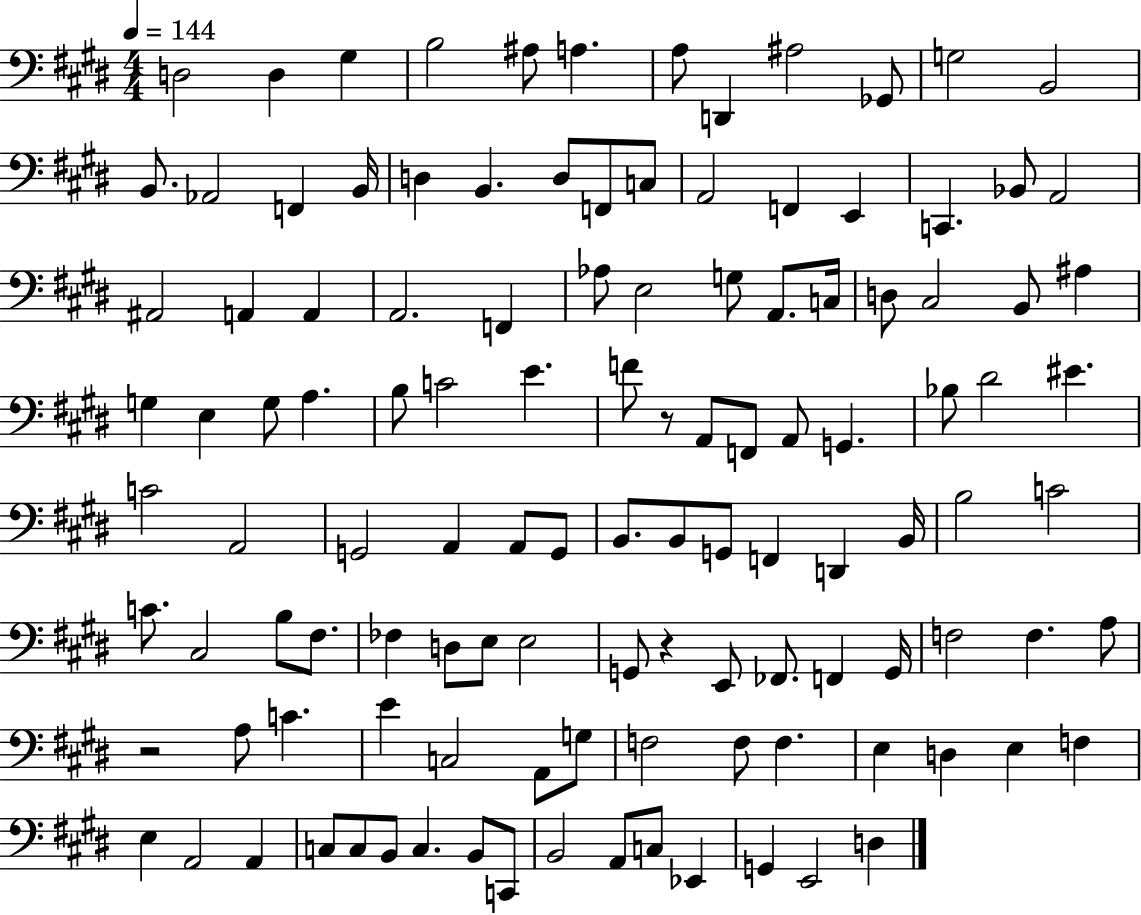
{
  \clef bass
  \numericTimeSignature
  \time 4/4
  \key e \major
  \tempo 4 = 144
  d2 d4 gis4 | b2 ais8 a4. | a8 d,4 ais2 ges,8 | g2 b,2 | \break b,8. aes,2 f,4 b,16 | d4 b,4. d8 f,8 c8 | a,2 f,4 e,4 | c,4. bes,8 a,2 | \break ais,2 a,4 a,4 | a,2. f,4 | aes8 e2 g8 a,8. c16 | d8 cis2 b,8 ais4 | \break g4 e4 g8 a4. | b8 c'2 e'4. | f'8 r8 a,8 f,8 a,8 g,4. | bes8 dis'2 eis'4. | \break c'2 a,2 | g,2 a,4 a,8 g,8 | b,8. b,8 g,8 f,4 d,4 b,16 | b2 c'2 | \break c'8. cis2 b8 fis8. | fes4 d8 e8 e2 | g,8 r4 e,8 fes,8. f,4 g,16 | f2 f4. a8 | \break r2 a8 c'4. | e'4 c2 a,8 g8 | f2 f8 f4. | e4 d4 e4 f4 | \break e4 a,2 a,4 | c8 c8 b,8 c4. b,8 c,8 | b,2 a,8 c8 ees,4 | g,4 e,2 d4 | \break \bar "|."
}